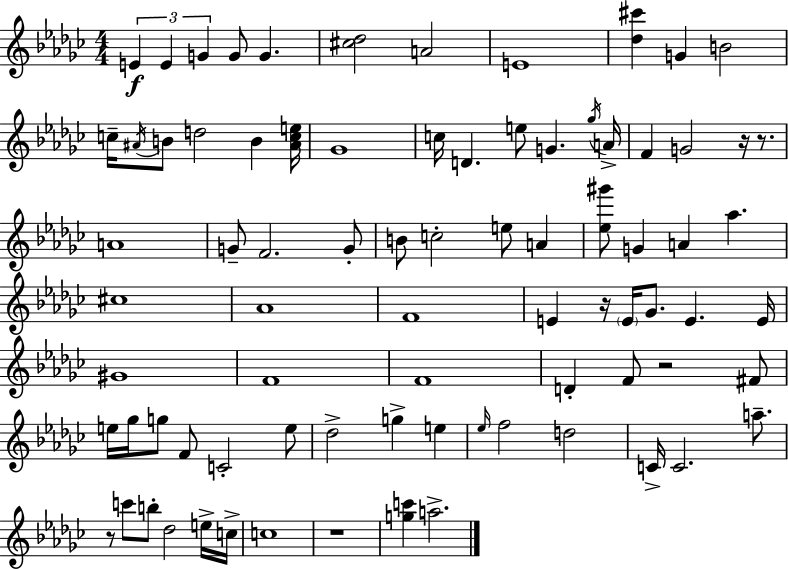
X:1
T:
M:4/4
L:1/8
K:Ebm
(3!f!=E2 =E2 =G2 =G =G3 | [^cd]4 =A4 | =E8 | [d^c']2 =G2 =B4 |
!tenuto!=c/2 {/^A/2} =B =d4 =B2 [^A=c=e]/2 | G8 | =c/2 =D3 =e =G3 {/_g/2} !accent!=A/2 | F2 =G4 z/2 z3/2 |
=A8 | !tenuto!=G F6 .=G | =B .=c4 =e =A2 | [e^g'] =G2 =A2 _a3 |
^c8 | A8 | F8 | =E2 z/2 =E/2 G3/2 =E3 =E/2 |
^G8 | F8 | F8 | .=D2 F z4 ^F |
=e/2 g/2 =g F .=C4 =e | !accent!d4 !accent!=g2 =e2 | {e/2} f4 =d4 | !accent!=C/2 =C6 !tenuto!=a3/2 |
z =c' .=b d4 !accent!=e/2 !accent!=c/2 | =c8 | z8 | [=g=c']2 !accent!=a6 |]